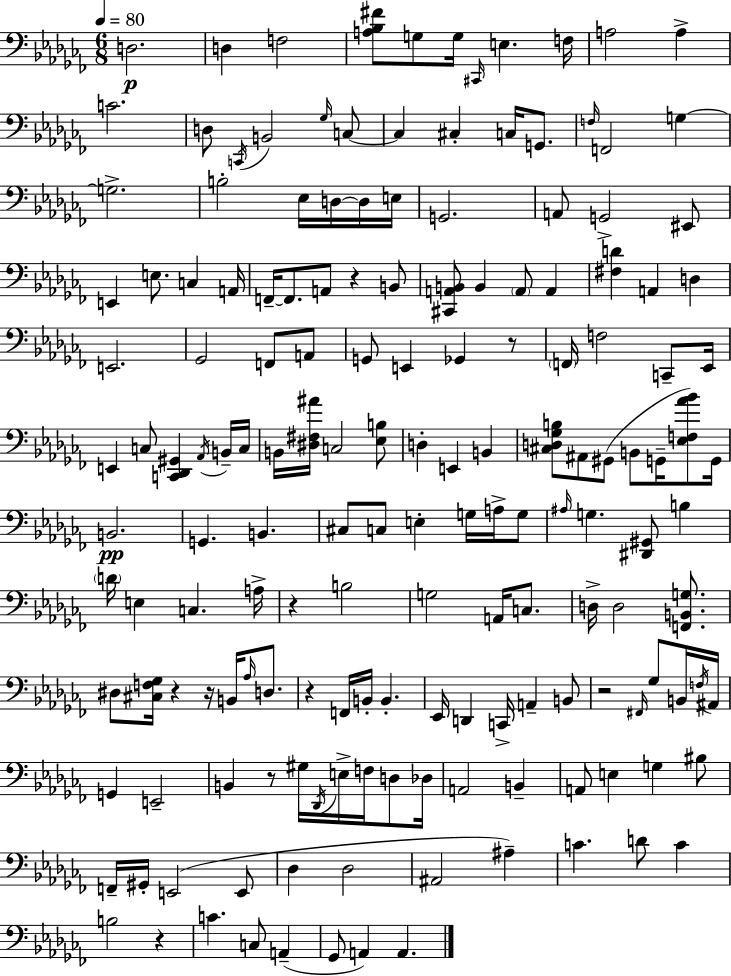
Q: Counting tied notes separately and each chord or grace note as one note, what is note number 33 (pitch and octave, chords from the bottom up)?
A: G2